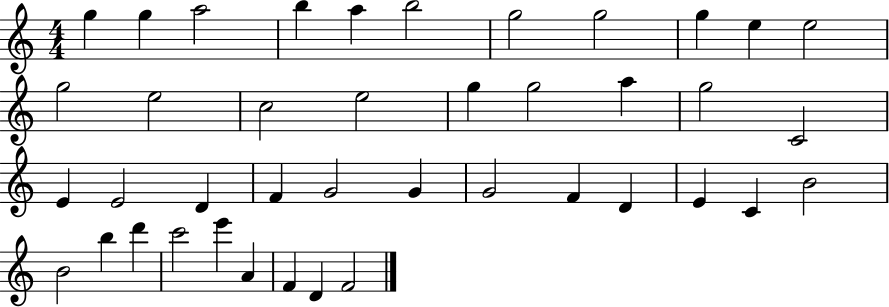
{
  \clef treble
  \numericTimeSignature
  \time 4/4
  \key c \major
  g''4 g''4 a''2 | b''4 a''4 b''2 | g''2 g''2 | g''4 e''4 e''2 | \break g''2 e''2 | c''2 e''2 | g''4 g''2 a''4 | g''2 c'2 | \break e'4 e'2 d'4 | f'4 g'2 g'4 | g'2 f'4 d'4 | e'4 c'4 b'2 | \break b'2 b''4 d'''4 | c'''2 e'''4 a'4 | f'4 d'4 f'2 | \bar "|."
}